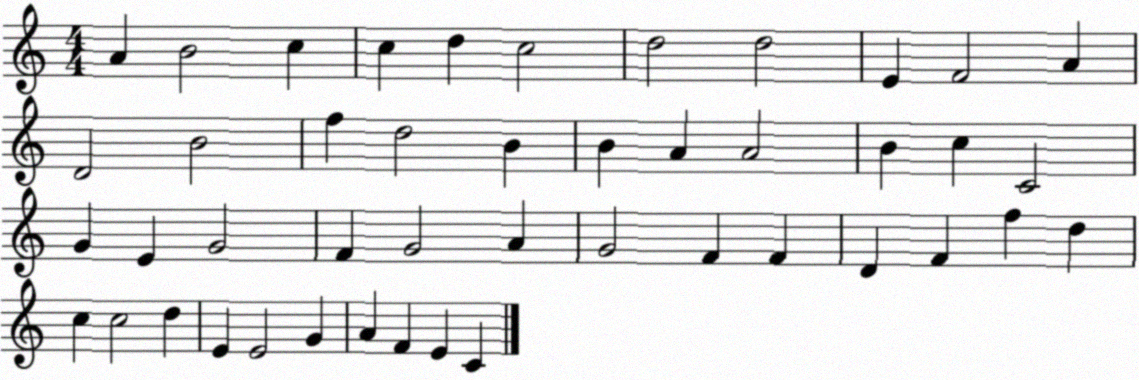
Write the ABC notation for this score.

X:1
T:
M:4/4
L:1/8
K:C
A2 B4 c2 | c2 d2 c4 | d4 d4 | E2 F4 A2 |
D4 B4 | f2 d4 B2 | B2 A2 A4 | B2 c2 C4 |
G2 E2 G4 | F2 G4 A2 | G4 F2 F2 | D2 F2 f2 d2 |
c2 c4 d2 | E2 E4 G2 | A2 F2 E2 C2 |]